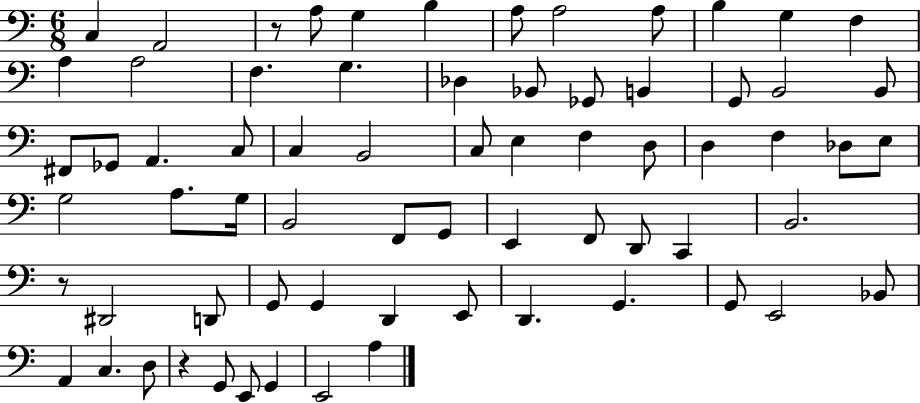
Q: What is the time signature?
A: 6/8